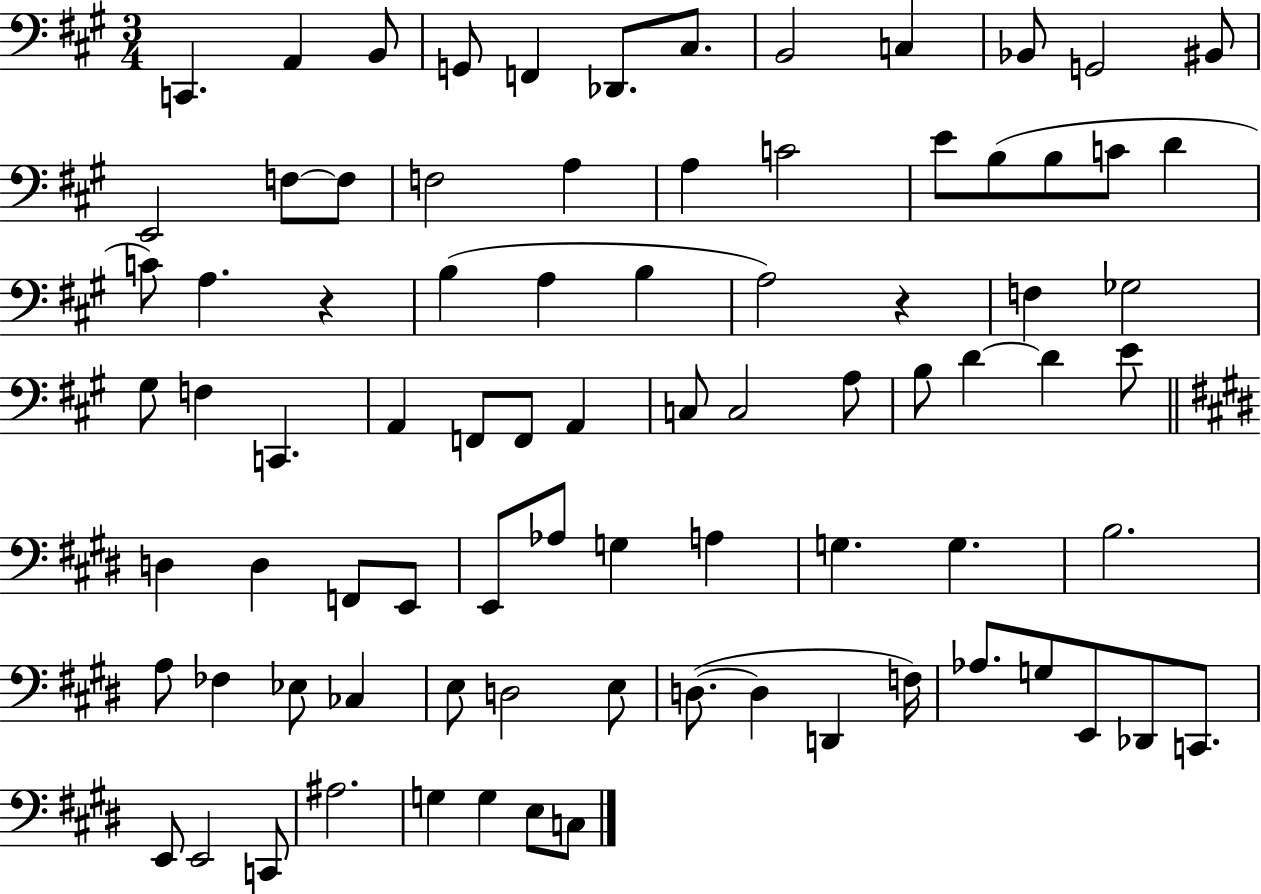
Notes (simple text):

C2/q. A2/q B2/e G2/e F2/q Db2/e. C#3/e. B2/h C3/q Bb2/e G2/h B#2/e E2/h F3/e F3/e F3/h A3/q A3/q C4/h E4/e B3/e B3/e C4/e D4/q C4/e A3/q. R/q B3/q A3/q B3/q A3/h R/q F3/q Gb3/h G#3/e F3/q C2/q. A2/q F2/e F2/e A2/q C3/e C3/h A3/e B3/e D4/q D4/q E4/e D3/q D3/q F2/e E2/e E2/e Ab3/e G3/q A3/q G3/q. G3/q. B3/h. A3/e Fb3/q Eb3/e Cb3/q E3/e D3/h E3/e D3/e. D3/q D2/q F3/s Ab3/e. G3/e E2/e Db2/e C2/e. E2/e E2/h C2/e A#3/h. G3/q G3/q E3/e C3/e